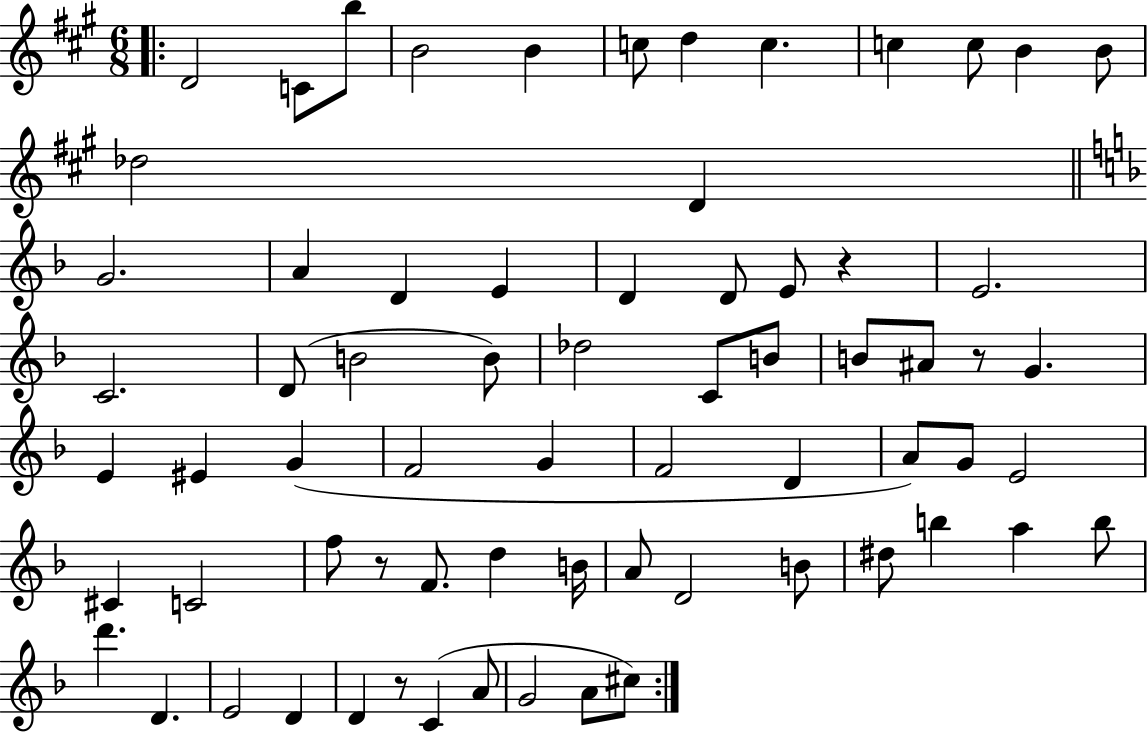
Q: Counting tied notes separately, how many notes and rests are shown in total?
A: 69